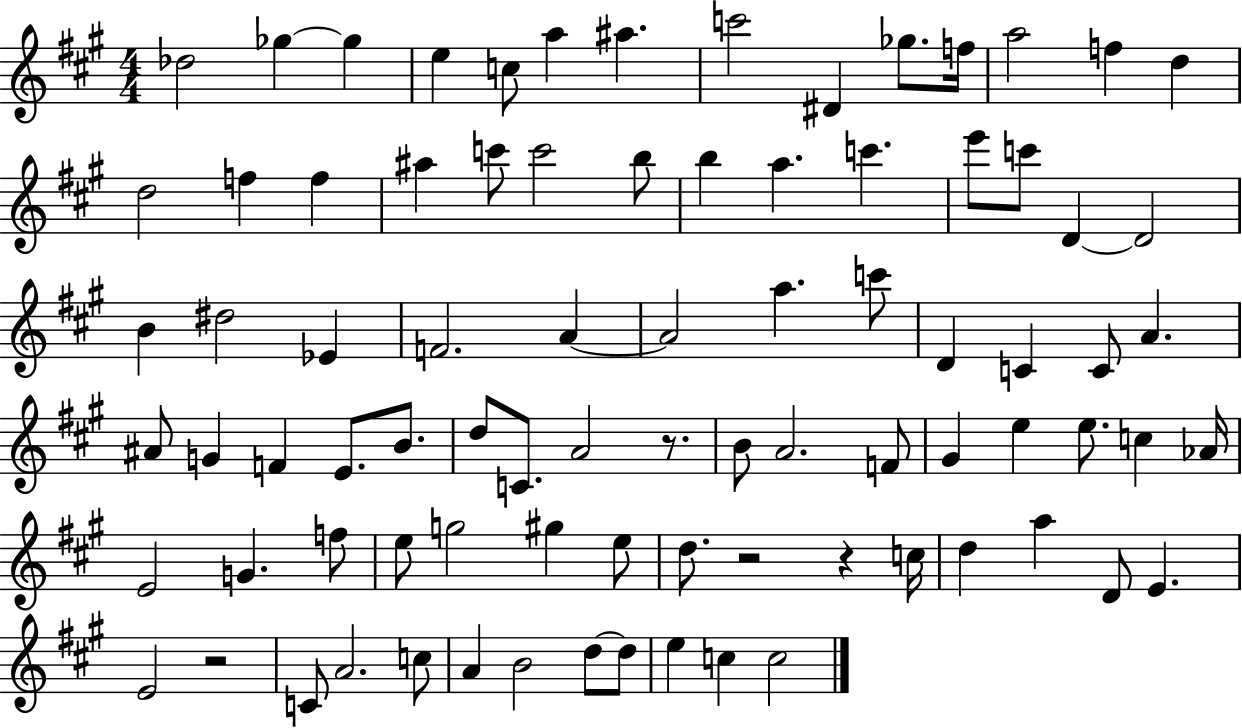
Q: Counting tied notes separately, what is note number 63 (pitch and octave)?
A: E5